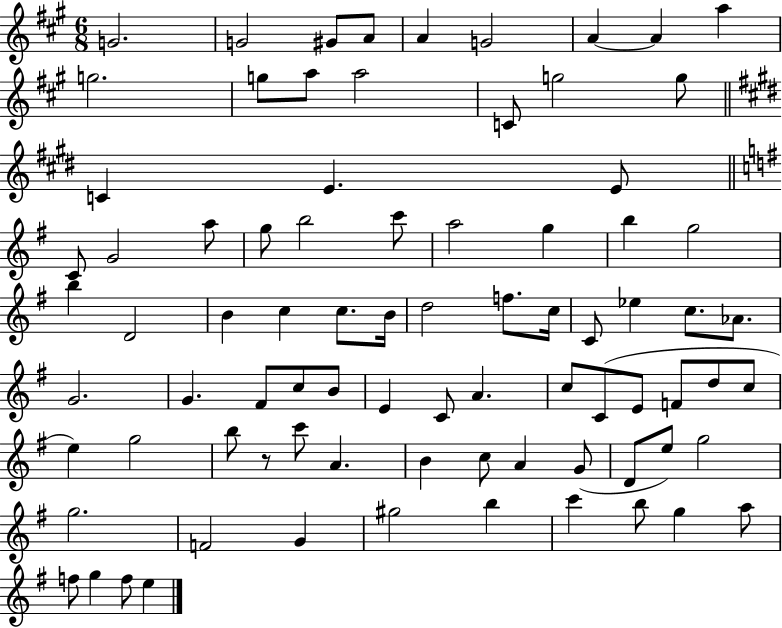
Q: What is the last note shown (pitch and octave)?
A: E5